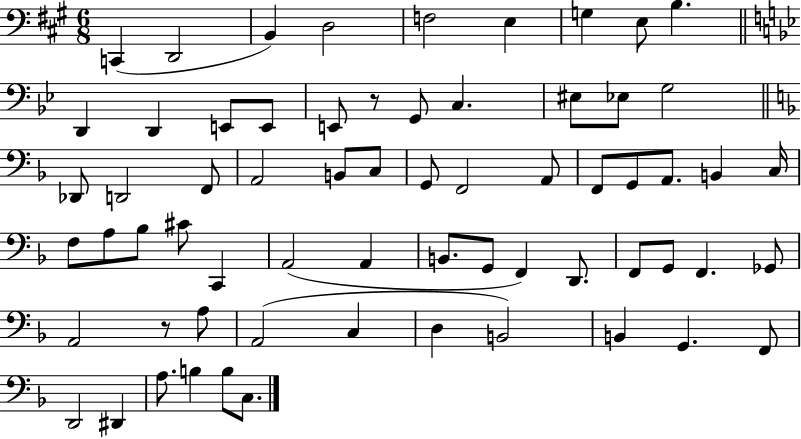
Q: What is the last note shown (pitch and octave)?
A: C3